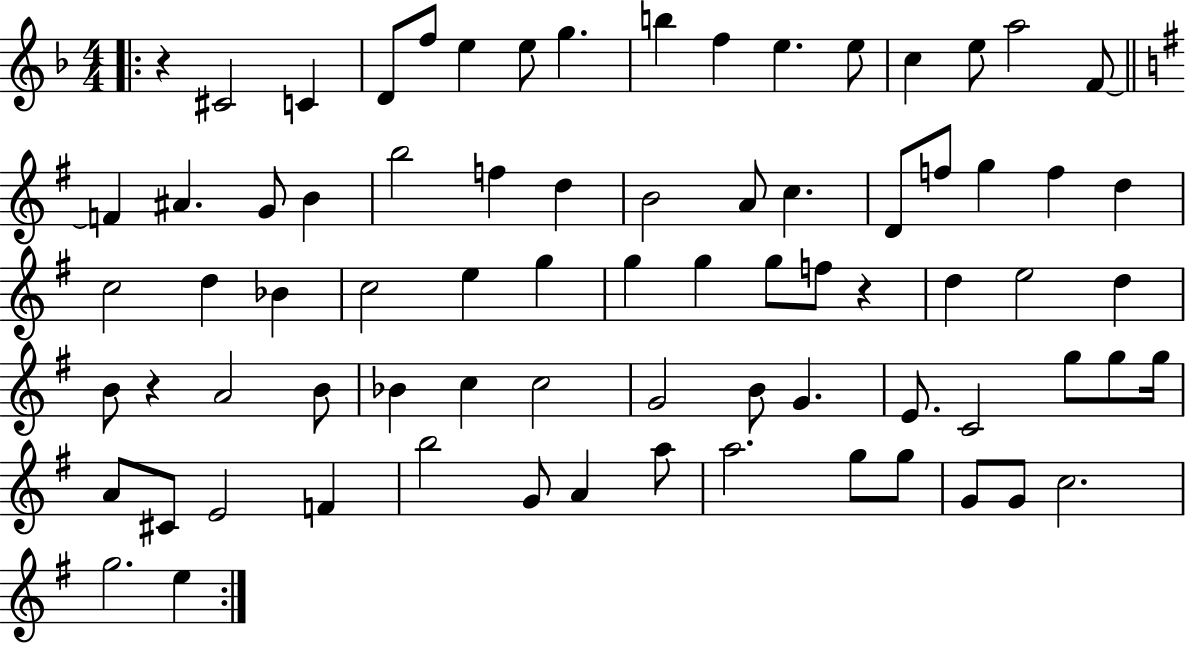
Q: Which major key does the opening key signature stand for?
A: F major